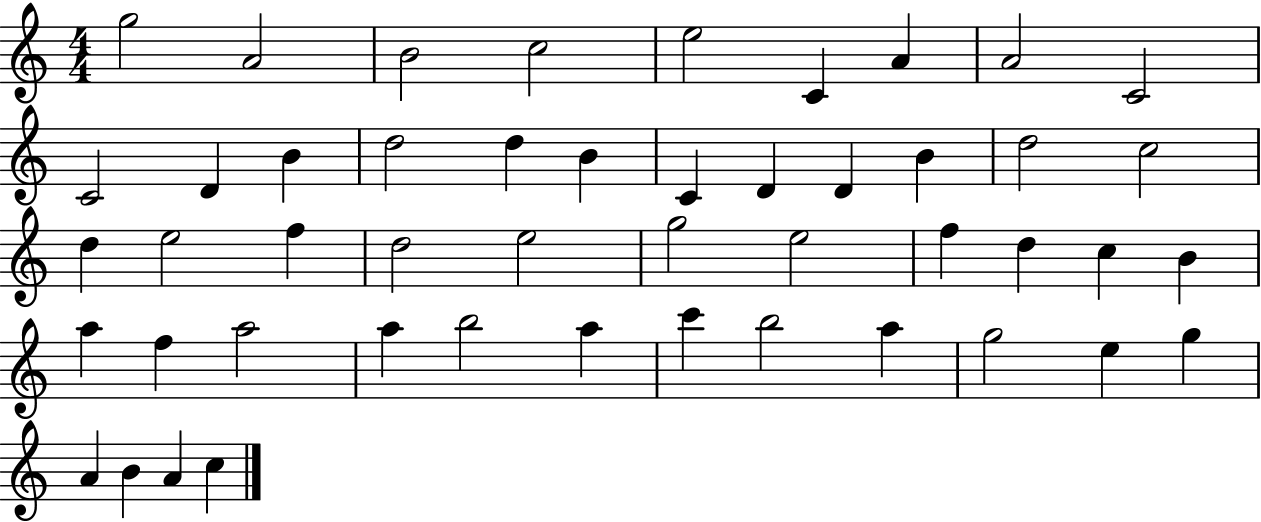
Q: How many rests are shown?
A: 0